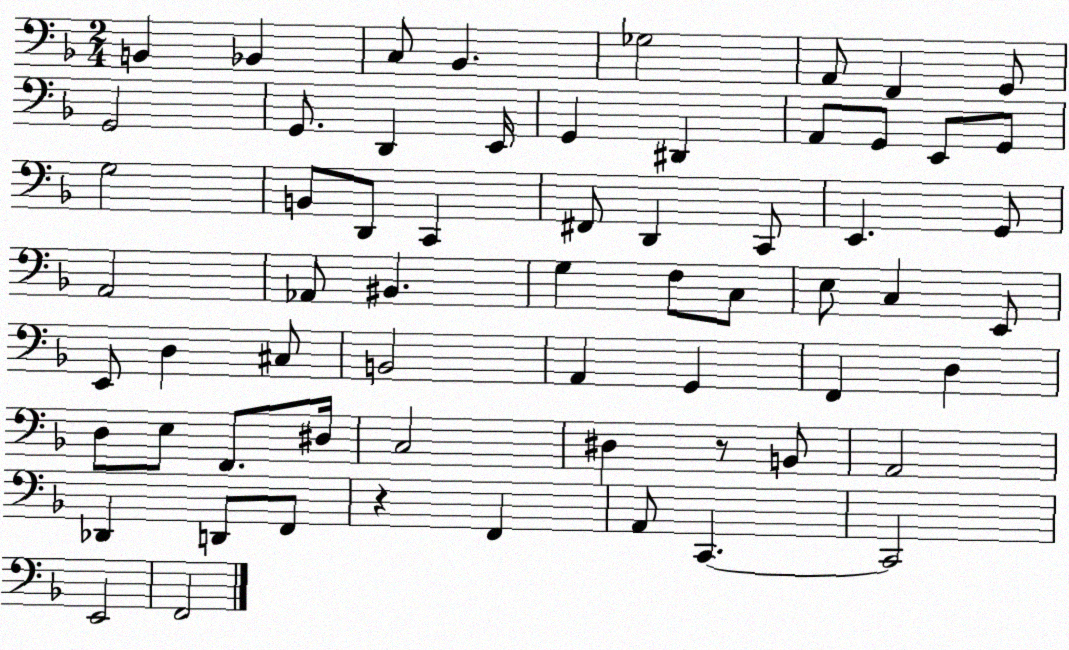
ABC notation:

X:1
T:
M:2/4
L:1/8
K:F clef=bass
=B,,2 _B,,2 | C, B,,3 | _G,4 | A,, F,,2 G,, |
G,,4 | G,,3/2 D,,2 E,,/2 | G,,2 ^D,,2 | A,, G,, E,, G,, |
G,4 | =B,, D,, C,,2 | ^F,, D,,2 C,, | E,,3 G,, |
A,,4 | _A,, ^B,,3 | G,2 F, C, | E, C,2 E,, |
E,, D,2 ^C, | =B,,4 | A,,2 G,,2 | F,,2 D,2 |
D, E, F,,3/2 ^D,/2 | C,4 | ^D,2 z =B,, | A,,4 |
_D,,2 =D,, F,, | z2 F,,2 | A,, C,,3- | C,,4 |
E,,4 | F,,4 |]